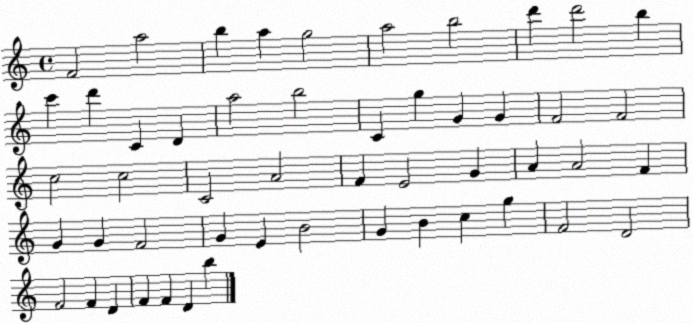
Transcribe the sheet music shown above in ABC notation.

X:1
T:
M:C
L:1/8
K:C
F4 a4 | b2 a2 g4 | a4 b4 | d'2 d'4 b2 |
c'2 d'2 C2 D2 | a4 b4 | C2 g2 G2 G2 | F4 F4 |
c4 c4 | C4 A4 | F2 E4 G2 | A2 A4 F2 |
G2 G2 F4 | G2 E2 B4 | G2 B2 c2 g2 | F4 D4 |
F4 F2 D2 | F2 F2 D2 b2 |]